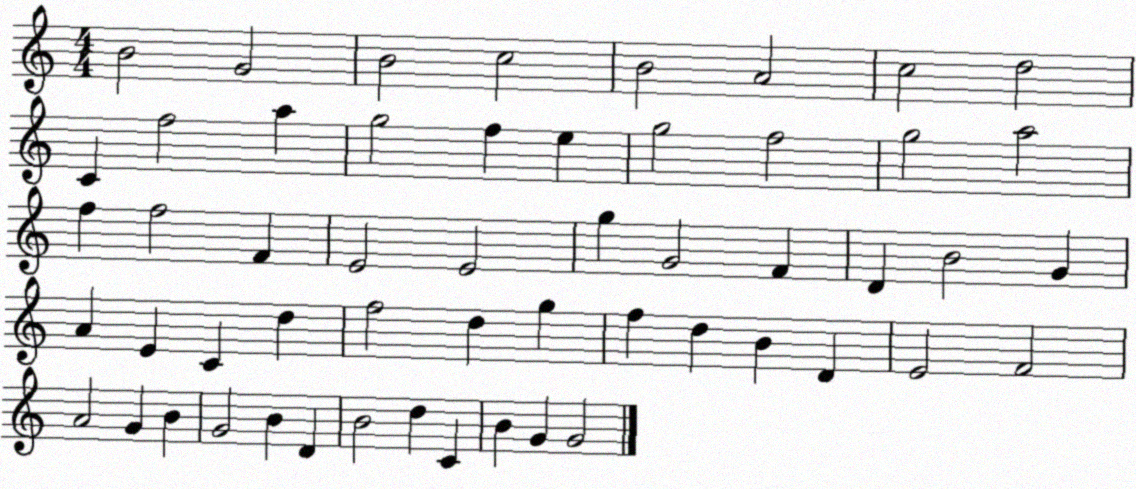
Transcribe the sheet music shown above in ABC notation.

X:1
T:
M:4/4
L:1/8
K:C
B4 G4 | B4 c4 | B4 A4 | c4 d4 |
C2 f4 a2 | g4 f2 e2 | g4 f4 | g4 a4 |
f2 f4 F2 | E4 E4 | g2 G4 F2 | D2 B4 G2 |
A2 E2 C2 d2 | f4 d2 g2 | f2 d2 B2 D2 | E4 F4 |
A4 G2 B2 | G4 B2 D2 | B4 d2 C2 | B2 G2 G4 |]